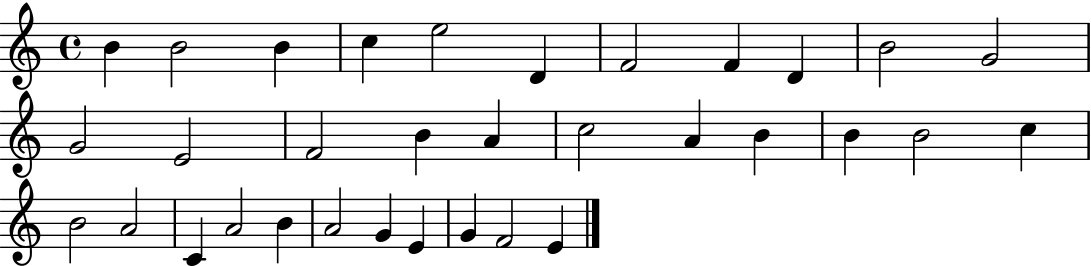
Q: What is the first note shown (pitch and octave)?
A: B4